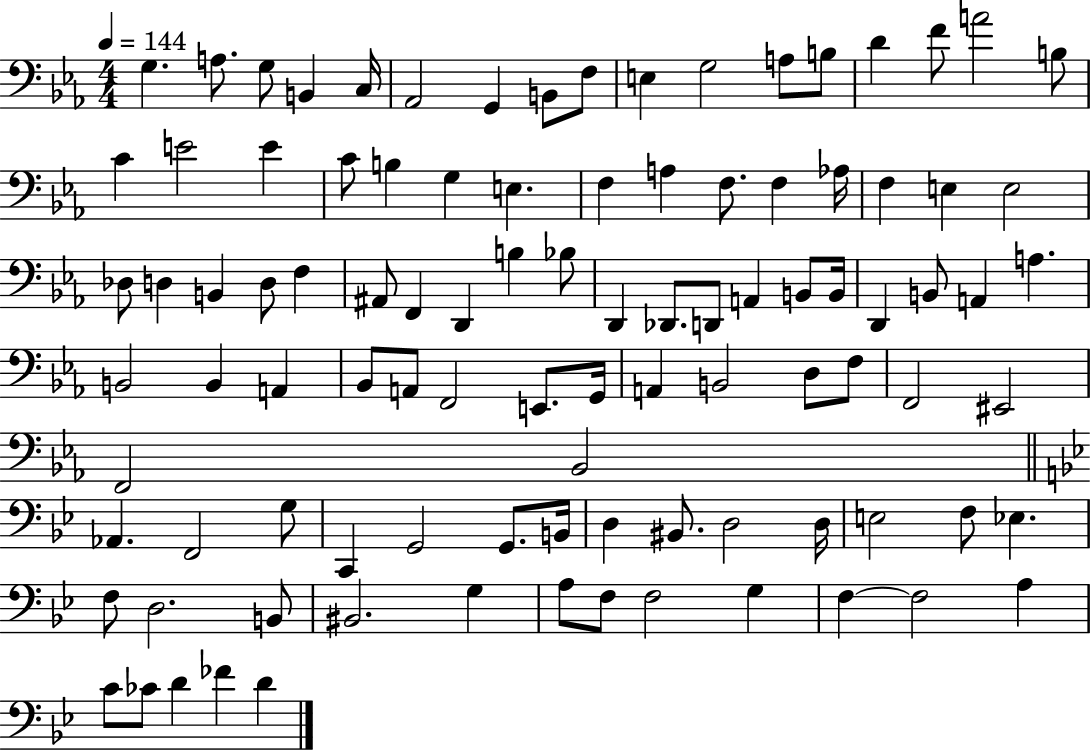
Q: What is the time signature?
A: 4/4